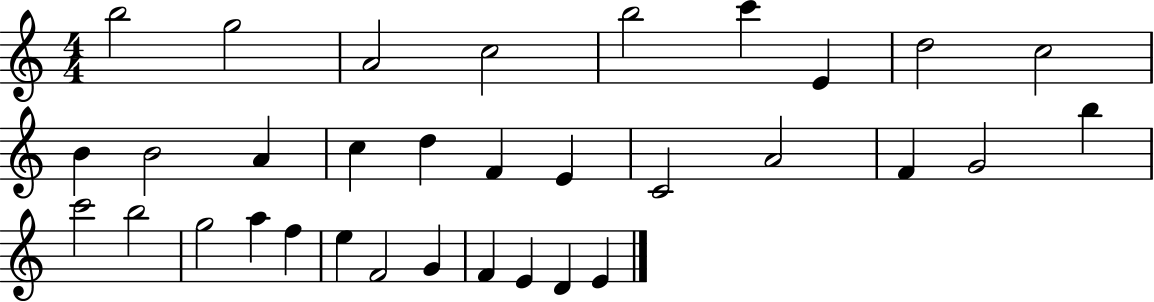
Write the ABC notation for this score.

X:1
T:
M:4/4
L:1/8
K:C
b4 g4 | A4 c4 | b4 c'2 E2 | d4 c4 |
B2 B4 A2 | c2 d2 F2 E2 | C4 A4 | F2 G4 b2 |
c'4 b4 | g4 a2 f2 | e2 F4 G2 | F2 E2 D2 E2 |]